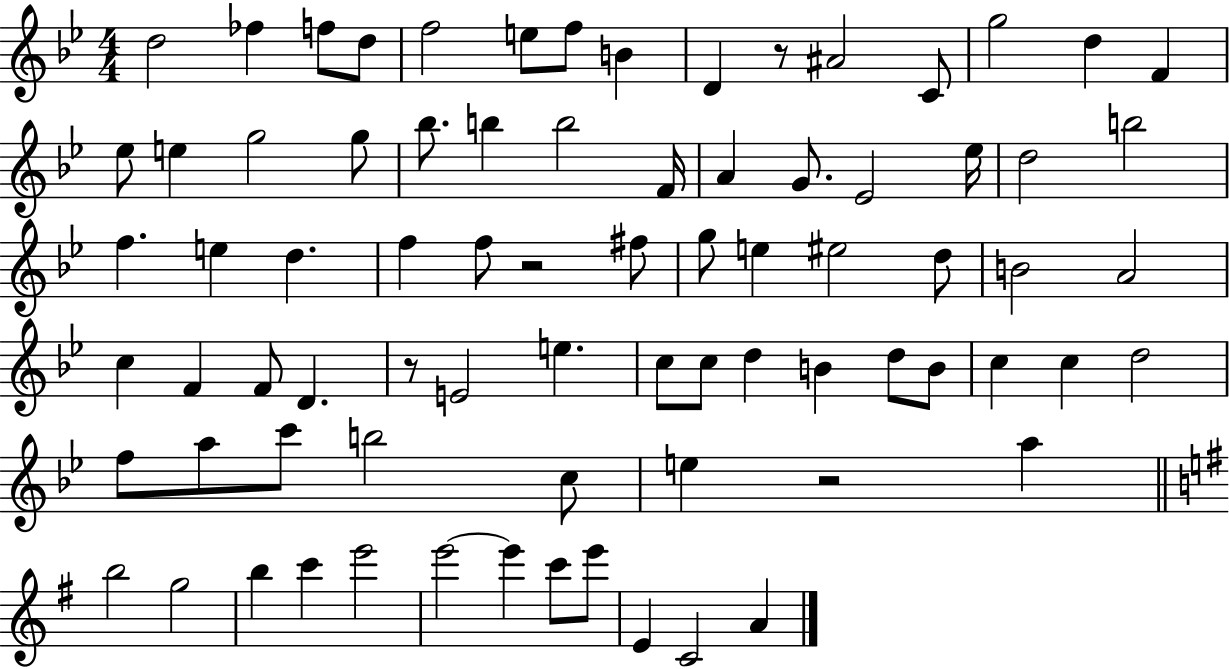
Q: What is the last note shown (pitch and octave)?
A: A4